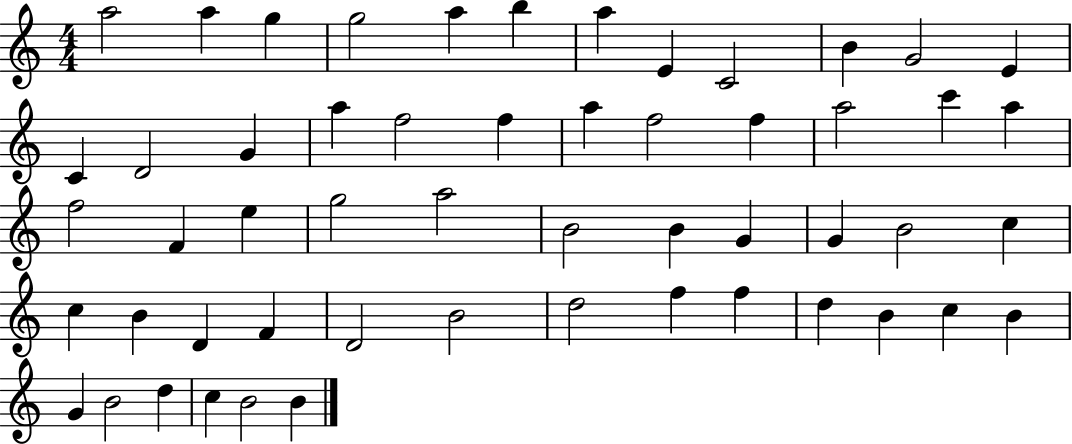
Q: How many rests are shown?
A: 0